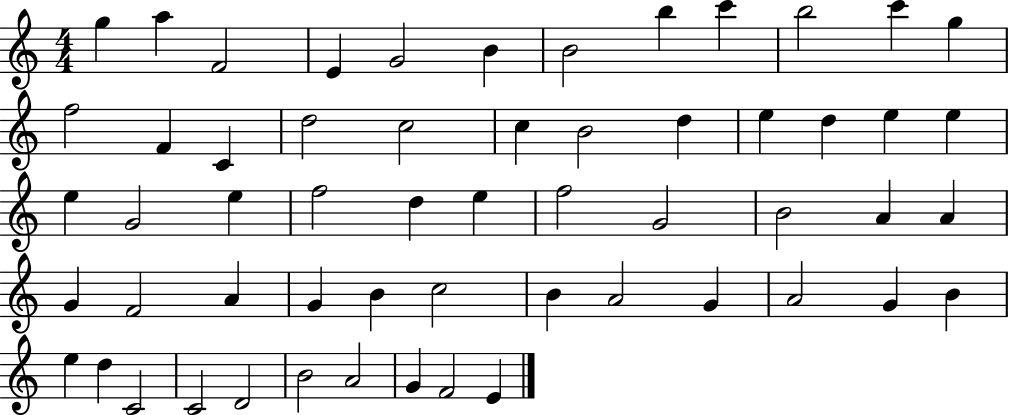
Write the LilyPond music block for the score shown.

{
  \clef treble
  \numericTimeSignature
  \time 4/4
  \key c \major
  g''4 a''4 f'2 | e'4 g'2 b'4 | b'2 b''4 c'''4 | b''2 c'''4 g''4 | \break f''2 f'4 c'4 | d''2 c''2 | c''4 b'2 d''4 | e''4 d''4 e''4 e''4 | \break e''4 g'2 e''4 | f''2 d''4 e''4 | f''2 g'2 | b'2 a'4 a'4 | \break g'4 f'2 a'4 | g'4 b'4 c''2 | b'4 a'2 g'4 | a'2 g'4 b'4 | \break e''4 d''4 c'2 | c'2 d'2 | b'2 a'2 | g'4 f'2 e'4 | \break \bar "|."
}